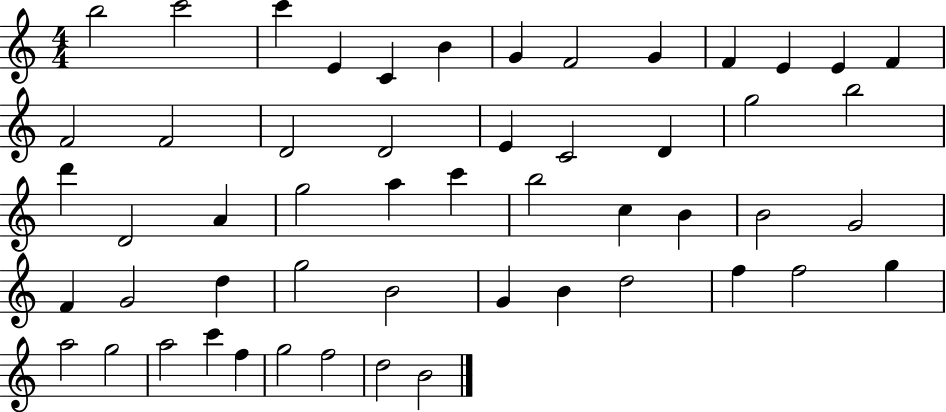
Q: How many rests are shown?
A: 0